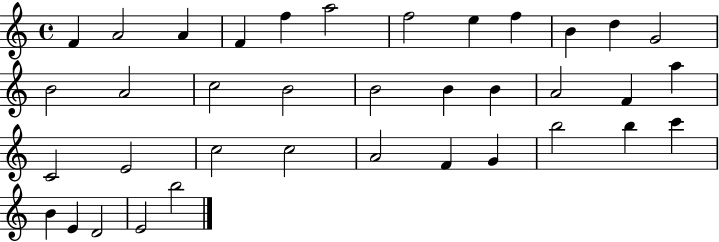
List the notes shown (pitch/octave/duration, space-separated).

F4/q A4/h A4/q F4/q F5/q A5/h F5/h E5/q F5/q B4/q D5/q G4/h B4/h A4/h C5/h B4/h B4/h B4/q B4/q A4/h F4/q A5/q C4/h E4/h C5/h C5/h A4/h F4/q G4/q B5/h B5/q C6/q B4/q E4/q D4/h E4/h B5/h